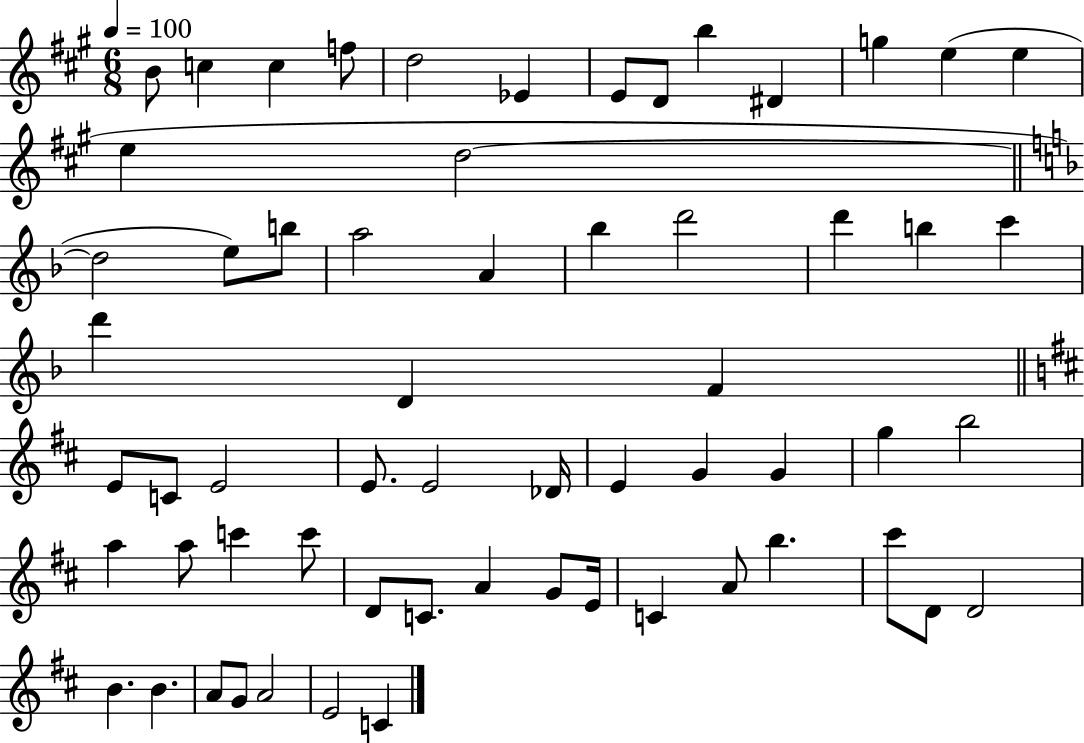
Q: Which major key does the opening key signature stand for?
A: A major